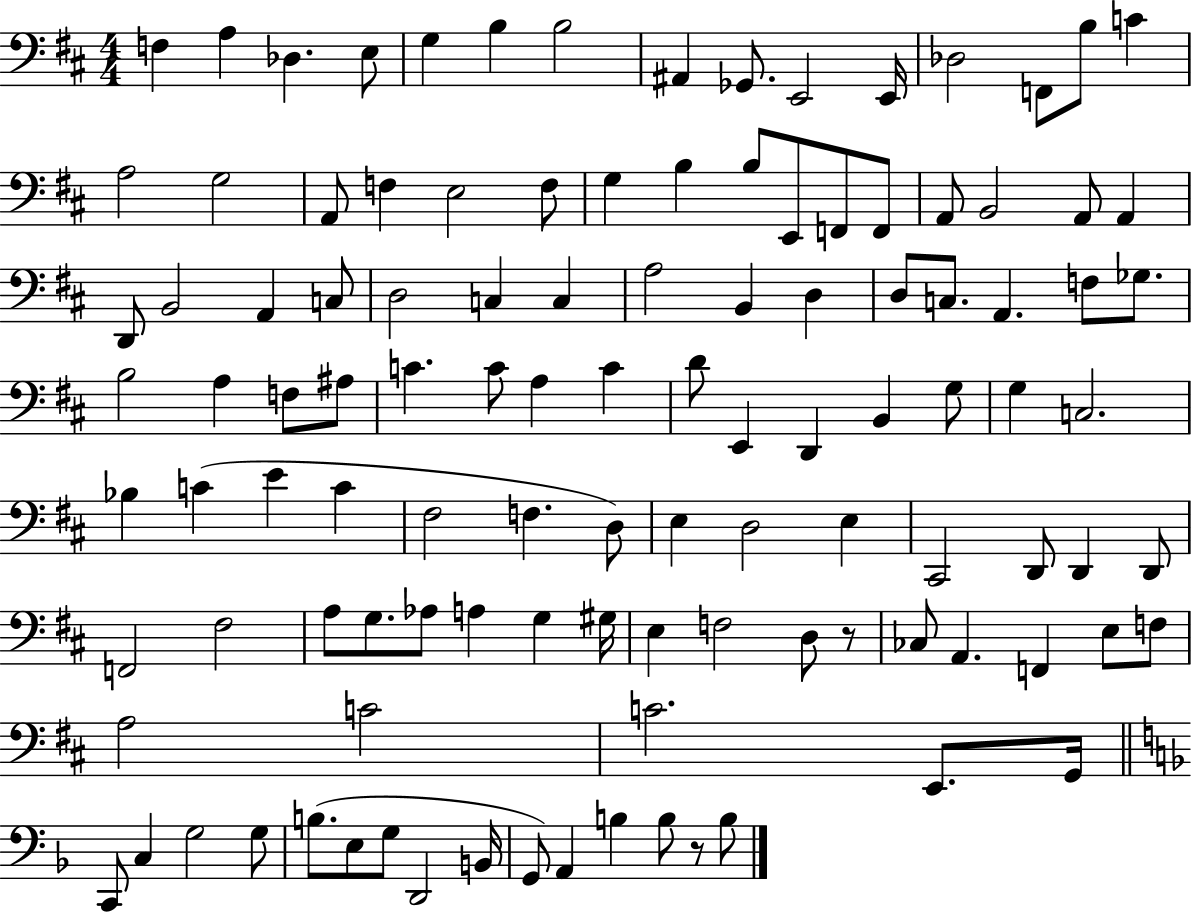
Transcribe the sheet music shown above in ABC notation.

X:1
T:
M:4/4
L:1/8
K:D clef=bass
=F,2 A,2 _D,3 E, | G,2 B,2 B,4 | ^A,,2 _G,,3/2 E,,4 E,,/2 | _D,4 =F,, B, =C2 |
A,4 G,4 | A,, =F,2 E,4 =F, | G,2 B,2 B, E,, =F,, =F,, | A,, B,,4 A,, A,,2 |
D,, B,,4 A,,2 =C, | D,4 =C,2 =C,2 | A,4 B,,2 D,2 | D, =C,3/2 A,,3 =F, _G,3/2 |
B,4 A,2 =F, ^A, | =C3 =C A,2 =C2 | D E,,2 D,,2 B,,2 G, | G,2 =C,6 |
_B,2 (=C2 E2 =C2 | F,4 =F,3 D,) | E,2 D,4 E,2 | C,,4 D,, D,,2 D,, |
=F,,4 ^F,4 | A, G,3/2 _A, =A,2 G,2 ^G,/2 | E,2 =F,4 D, z | _C, A,,3 =F,,2 E, =F, |
A,4 =C4 | =C6 E,,3/2 G,,/2 ||
K:F clef=bass
C,, C,2 G,4 G, | (=B,3/2 E, G, D,,4 =B,,/2 | G,,) A,,2 =B,2 =B, z =B, |]